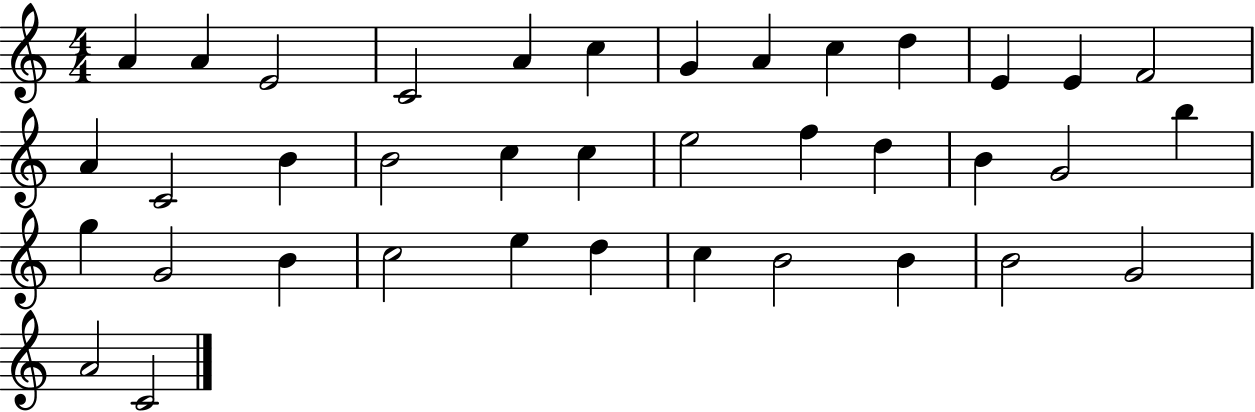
X:1
T:
M:4/4
L:1/8
K:C
A2 A2 E4 | C4 A2 c2 | G2 A2 c2 d2 | E2 E2 F4 |
A2 C4 B2 | B4 c2 c2 | e4 f2 d2 | B2 G4 b2 |
g2 G4 B2 | c4 e2 d2 | c2 B4 B2 | B4 G4 |
A4 C4 |]